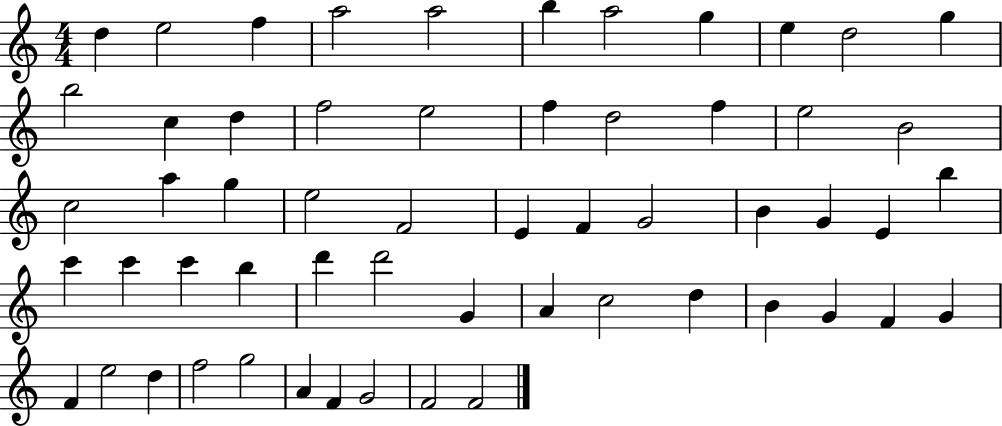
D5/q E5/h F5/q A5/h A5/h B5/q A5/h G5/q E5/q D5/h G5/q B5/h C5/q D5/q F5/h E5/h F5/q D5/h F5/q E5/h B4/h C5/h A5/q G5/q E5/h F4/h E4/q F4/q G4/h B4/q G4/q E4/q B5/q C6/q C6/q C6/q B5/q D6/q D6/h G4/q A4/q C5/h D5/q B4/q G4/q F4/q G4/q F4/q E5/h D5/q F5/h G5/h A4/q F4/q G4/h F4/h F4/h